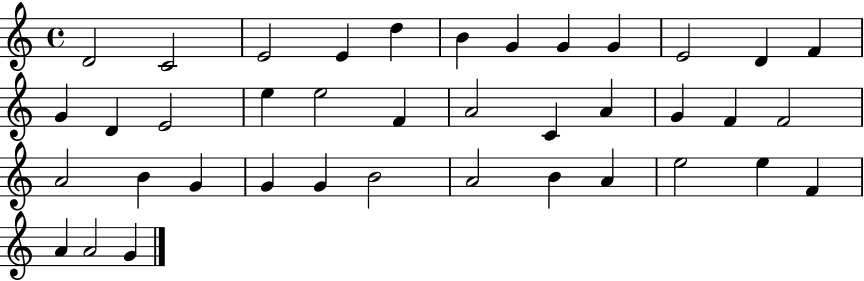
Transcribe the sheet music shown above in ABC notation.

X:1
T:
M:C
L:1/8
K:C
D4 C4 | E4 E2 d2 | B2 G2 G2 G2 | E4 D2 F2 |
G2 D2 E4 | e2 e4 F2 | A4 C2 A2 | G2 F2 F4 |
A4 B2 G2 | G2 G2 B4 | A4 B2 A2 | e4 e2 F2 |
A2 A4 G2 |]